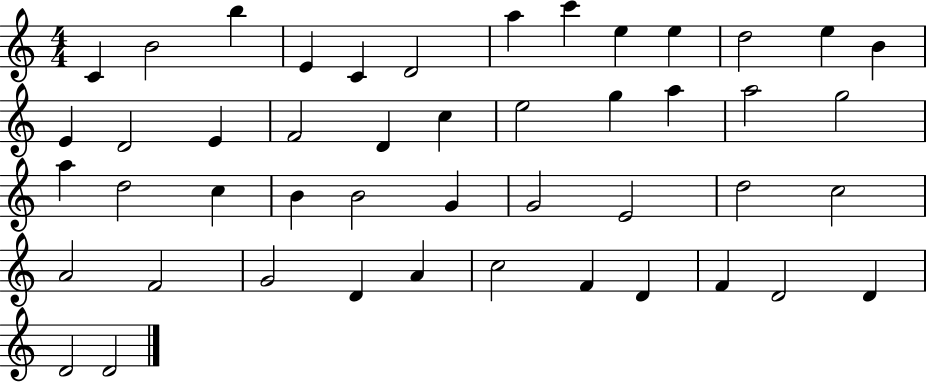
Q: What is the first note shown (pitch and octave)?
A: C4